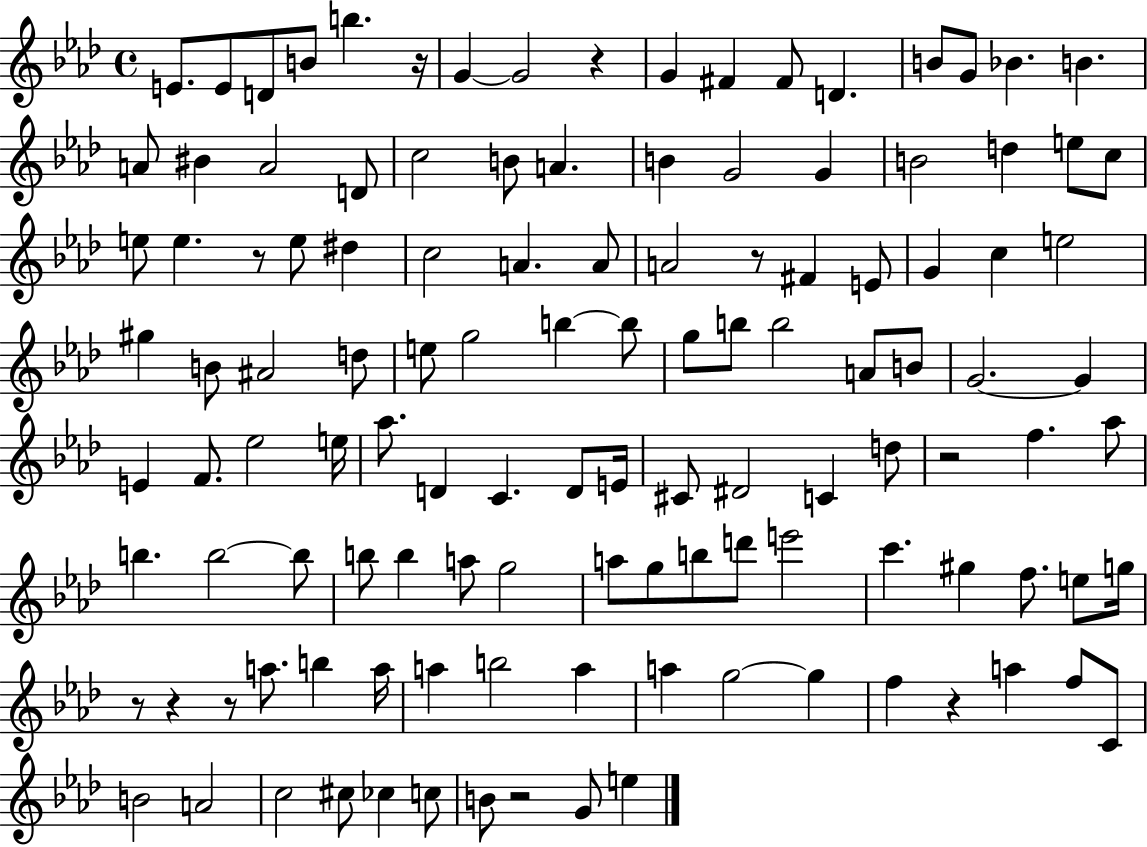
E4/e. E4/e D4/e B4/e B5/q. R/s G4/q G4/h R/q G4/q F#4/q F#4/e D4/q. B4/e G4/e Bb4/q. B4/q. A4/e B#4/q A4/h D4/e C5/h B4/e A4/q. B4/q G4/h G4/q B4/h D5/q E5/e C5/e E5/e E5/q. R/e E5/e D#5/q C5/h A4/q. A4/e A4/h R/e F#4/q E4/e G4/q C5/q E5/h G#5/q B4/e A#4/h D5/e E5/e G5/h B5/q B5/e G5/e B5/e B5/h A4/e B4/e G4/h. G4/q E4/q F4/e. Eb5/h E5/s Ab5/e. D4/q C4/q. D4/e E4/s C#4/e D#4/h C4/q D5/e R/h F5/q. Ab5/e B5/q. B5/h B5/e B5/e B5/q A5/e G5/h A5/e G5/e B5/e D6/e E6/h C6/q. G#5/q F5/e. E5/e G5/s R/e R/q R/e A5/e. B5/q A5/s A5/q B5/h A5/q A5/q G5/h G5/q F5/q R/q A5/q F5/e C4/e B4/h A4/h C5/h C#5/e Cb5/q C5/e B4/e R/h G4/e E5/q